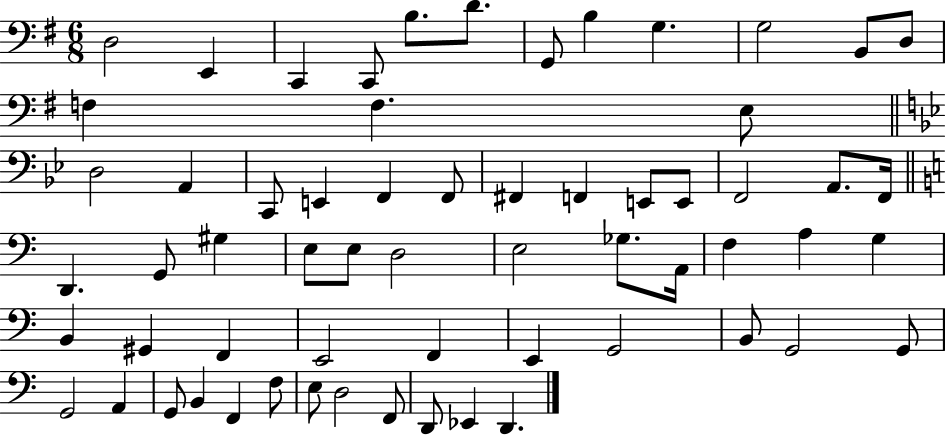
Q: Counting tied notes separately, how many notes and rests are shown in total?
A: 62